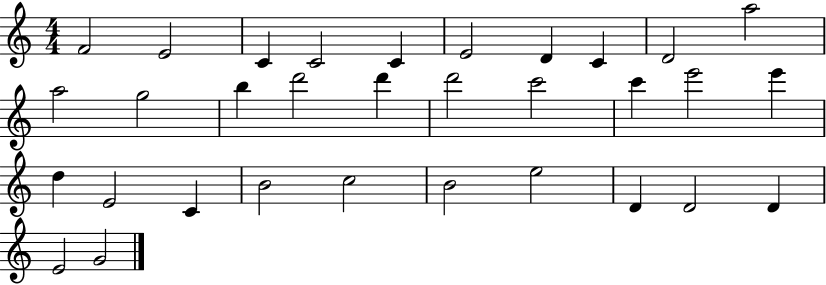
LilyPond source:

{
  \clef treble
  \numericTimeSignature
  \time 4/4
  \key c \major
  f'2 e'2 | c'4 c'2 c'4 | e'2 d'4 c'4 | d'2 a''2 | \break a''2 g''2 | b''4 d'''2 d'''4 | d'''2 c'''2 | c'''4 e'''2 e'''4 | \break d''4 e'2 c'4 | b'2 c''2 | b'2 e''2 | d'4 d'2 d'4 | \break e'2 g'2 | \bar "|."
}